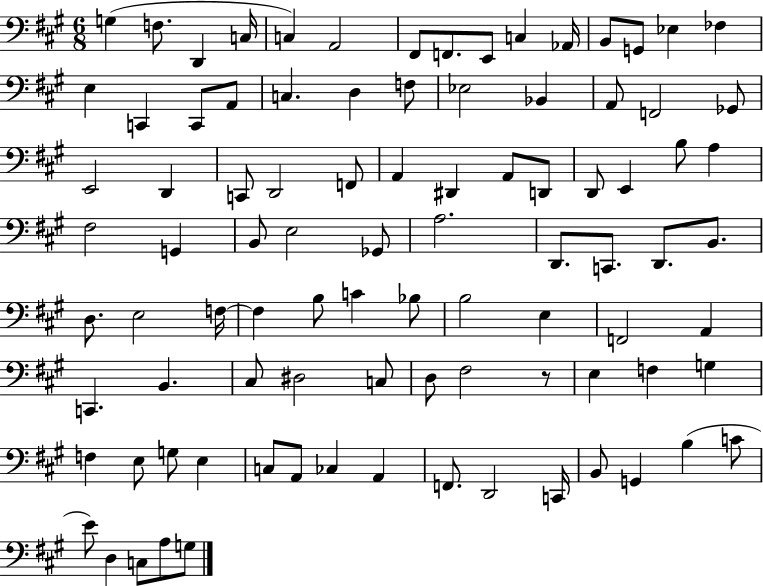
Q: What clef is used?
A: bass